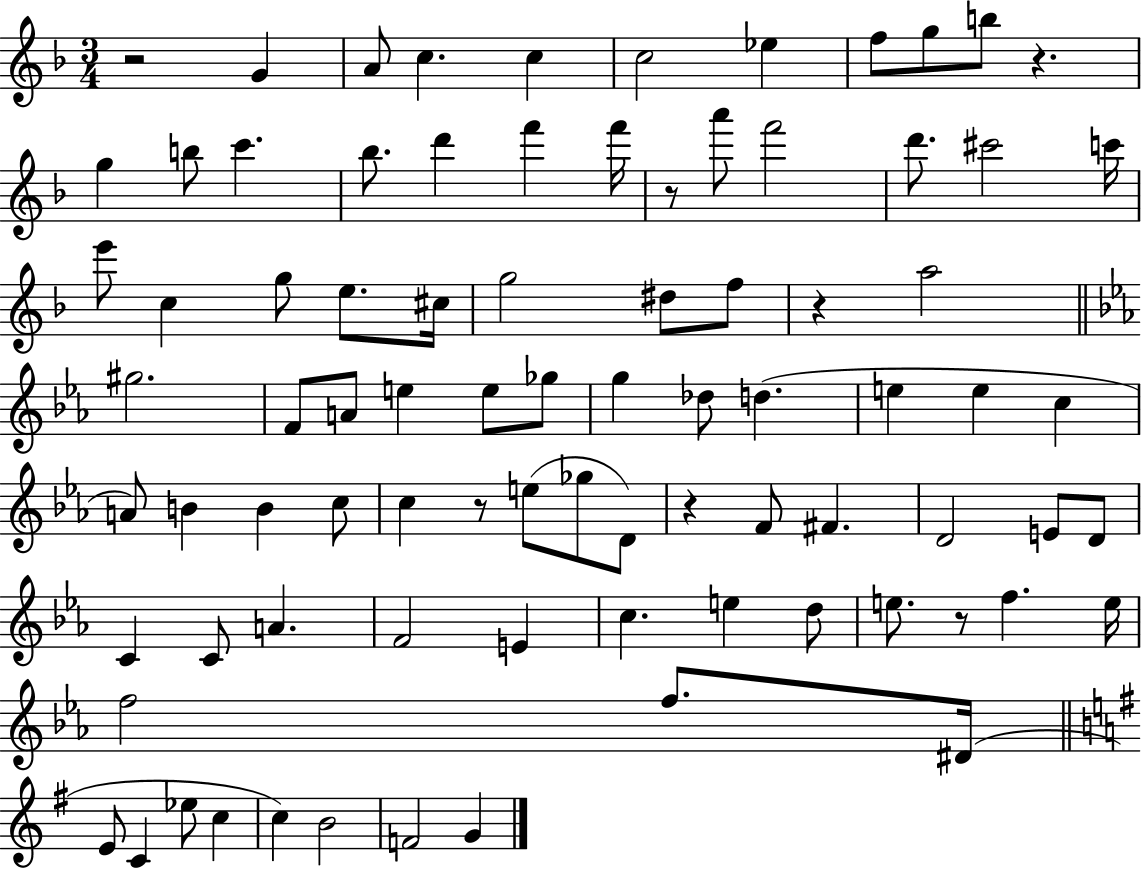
{
  \clef treble
  \numericTimeSignature
  \time 3/4
  \key f \major
  r2 g'4 | a'8 c''4. c''4 | c''2 ees''4 | f''8 g''8 b''8 r4. | \break g''4 b''8 c'''4. | bes''8. d'''4 f'''4 f'''16 | r8 a'''8 f'''2 | d'''8. cis'''2 c'''16 | \break e'''8 c''4 g''8 e''8. cis''16 | g''2 dis''8 f''8 | r4 a''2 | \bar "||" \break \key ees \major gis''2. | f'8 a'8 e''4 e''8 ges''8 | g''4 des''8 d''4.( | e''4 e''4 c''4 | \break a'8) b'4 b'4 c''8 | c''4 r8 e''8( ges''8 d'8) | r4 f'8 fis'4. | d'2 e'8 d'8 | \break c'4 c'8 a'4. | f'2 e'4 | c''4. e''4 d''8 | e''8. r8 f''4. e''16 | \break f''2 f''8. dis'16( | \bar "||" \break \key e \minor e'8 c'4 ees''8 c''4 | c''4) b'2 | f'2 g'4 | \bar "|."
}